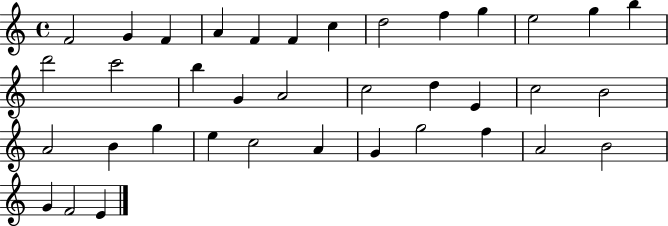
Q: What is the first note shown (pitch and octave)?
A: F4